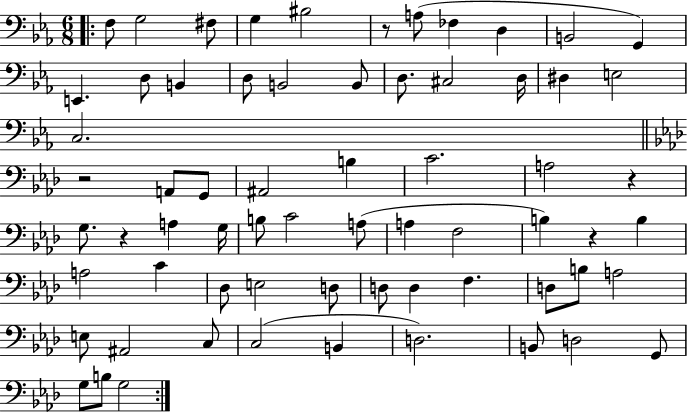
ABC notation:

X:1
T:
M:6/8
L:1/8
K:Eb clef=bass
|: F, G,4 ^F, | G,2 ^B,4 | z (=A, _F,2 D,2 | =B,,4 G,,2) |
=E,,3 D, =B,,2 | D, =B,,4 =B,, | D,3/2 ^C,4 D,/2 | ^D,2 =E,4 |
C,6 ||
K:Fm clef=bass
z4 =A,, G,, | ^A,,4 =B,2 | C6 | =A,4 z2 |
G,3/2 z2 =A,2 G,/2 | =B, C4 (=A, | =A,2 F,4 | =B,2) z2 =B,2 |
=A,4 C2 | D, =E,4 =D, | =D, =D,2 F,3 | =D, =B, =A,4 |
=E, ^A,,4 C, | (C,4 =B,,2 | =D,6) | =B,, =D,4 G,, |
G, =B, G,4 :|